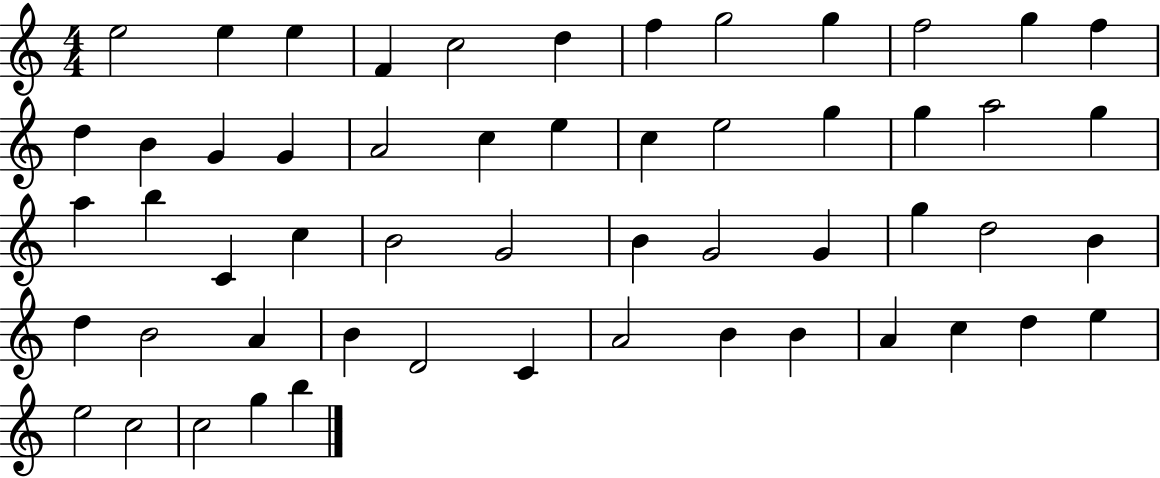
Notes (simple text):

E5/h E5/q E5/q F4/q C5/h D5/q F5/q G5/h G5/q F5/h G5/q F5/q D5/q B4/q G4/q G4/q A4/h C5/q E5/q C5/q E5/h G5/q G5/q A5/h G5/q A5/q B5/q C4/q C5/q B4/h G4/h B4/q G4/h G4/q G5/q D5/h B4/q D5/q B4/h A4/q B4/q D4/h C4/q A4/h B4/q B4/q A4/q C5/q D5/q E5/q E5/h C5/h C5/h G5/q B5/q